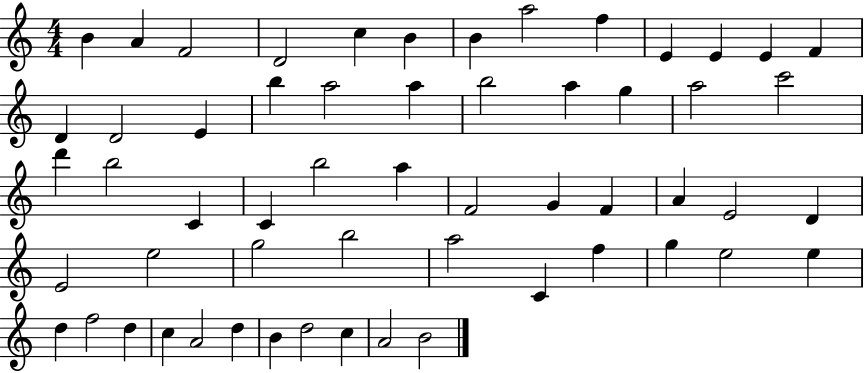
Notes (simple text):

B4/q A4/q F4/h D4/h C5/q B4/q B4/q A5/h F5/q E4/q E4/q E4/q F4/q D4/q D4/h E4/q B5/q A5/h A5/q B5/h A5/q G5/q A5/h C6/h D6/q B5/h C4/q C4/q B5/h A5/q F4/h G4/q F4/q A4/q E4/h D4/q E4/h E5/h G5/h B5/h A5/h C4/q F5/q G5/q E5/h E5/q D5/q F5/h D5/q C5/q A4/h D5/q B4/q D5/h C5/q A4/h B4/h